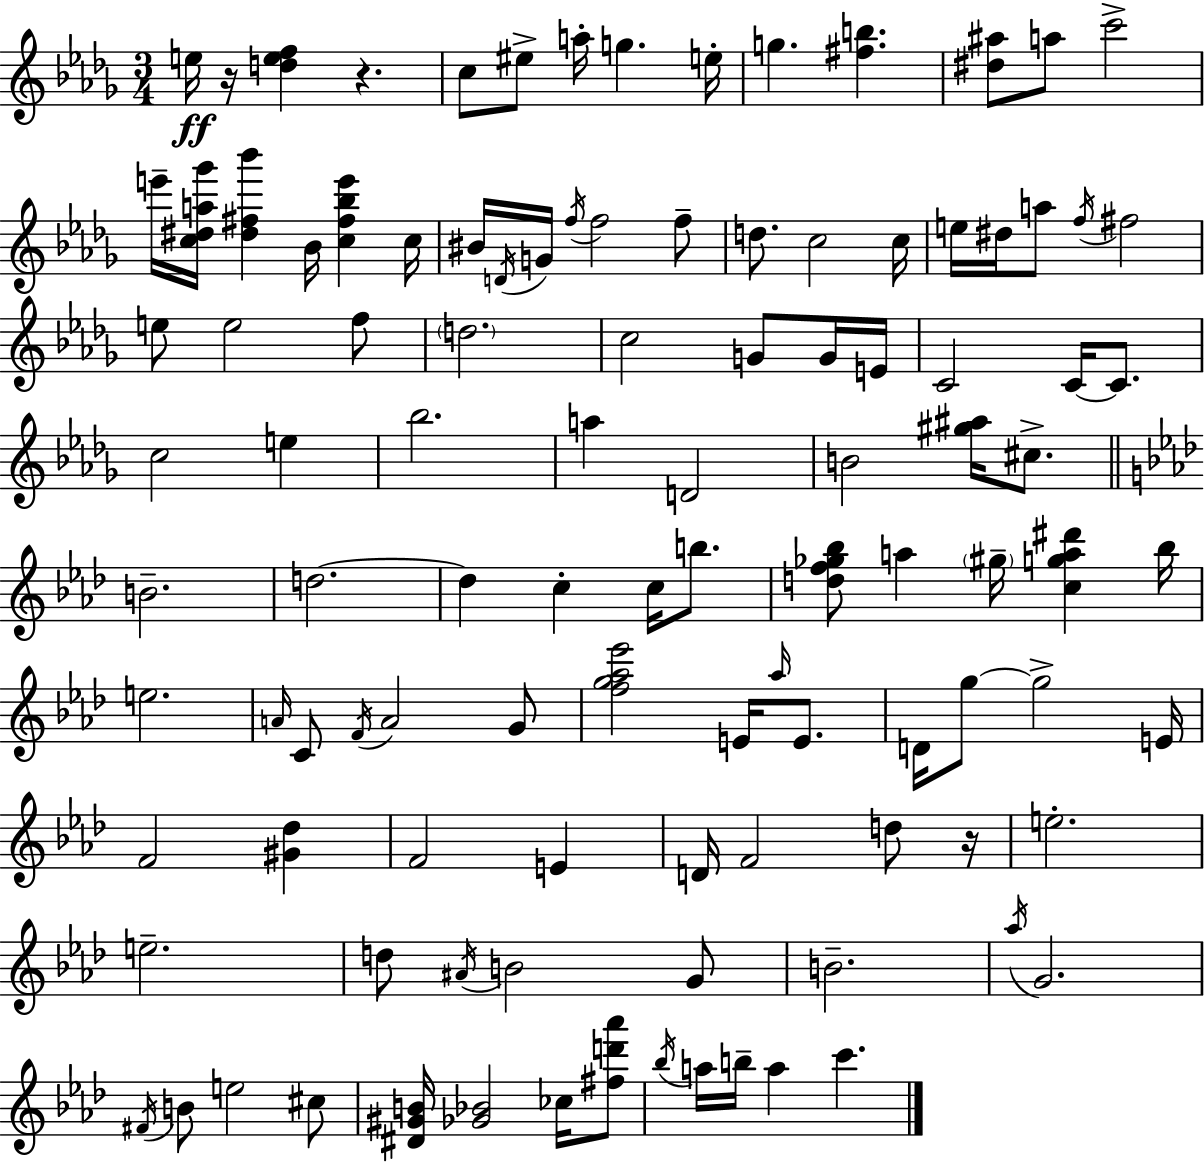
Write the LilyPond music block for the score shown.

{
  \clef treble
  \numericTimeSignature
  \time 3/4
  \key bes \minor
  e''16\ff r16 <d'' e'' f''>4 r4. | c''8 eis''8-> a''16-. g''4. e''16-. | g''4. <fis'' b''>4. | <dis'' ais''>8 a''8 c'''2-> | \break e'''16-- <c'' dis'' a'' ges'''>16 <dis'' fis'' bes'''>4 bes'16 <c'' fis'' bes'' e'''>4 c''16 | bis'16 \acciaccatura { d'16 } g'16 \acciaccatura { f''16 } f''2 f''8-- | d''8. c''2 c''16 | e''16 dis''16 a''8 \acciaccatura { f''16 } fis''2 | \break e''8 e''2 f''8 | \parenthesize d''2. | c''2 g'8 g'16 e'16 | c'2 c'16~ c'8. | \break c''2 e''4 | bes''2. | a''4 d'2 | b'2 <gis'' ais''>16 cis''8.-> | \break \bar "||" \break \key aes \major b'2.-- | d''2.~ | d''4 c''4-. c''16 b''8. | <d'' f'' ges'' bes''>8 a''4 \parenthesize gis''16-- <c'' g'' a'' dis'''>4 bes''16 | \break e''2. | \grace { a'16 } c'8 \acciaccatura { f'16 } a'2 g'8 | <f'' g'' aes'' ees'''>2 e'16 \grace { aes''16 } e'8. | d'16 g''8~ g''2-> e'16 | \break f'2 <gis' des''>4 | f'2 e'4 | d'16 f'2 d''8 r16 | e''2.-. | \break e''2.-- | d''8 \acciaccatura { ais'16 } b'2 g'8 | b'2.-- | \acciaccatura { aes''16 } g'2. | \break \acciaccatura { fis'16 } b'8 e''2 cis''8 | <dis' gis' b'>16 <ges' bes'>2 ces''16 <fis'' d''' aes'''>8 | \acciaccatura { bes''16 } a''16 b''16-- a''4 c'''4. | \bar "|."
}